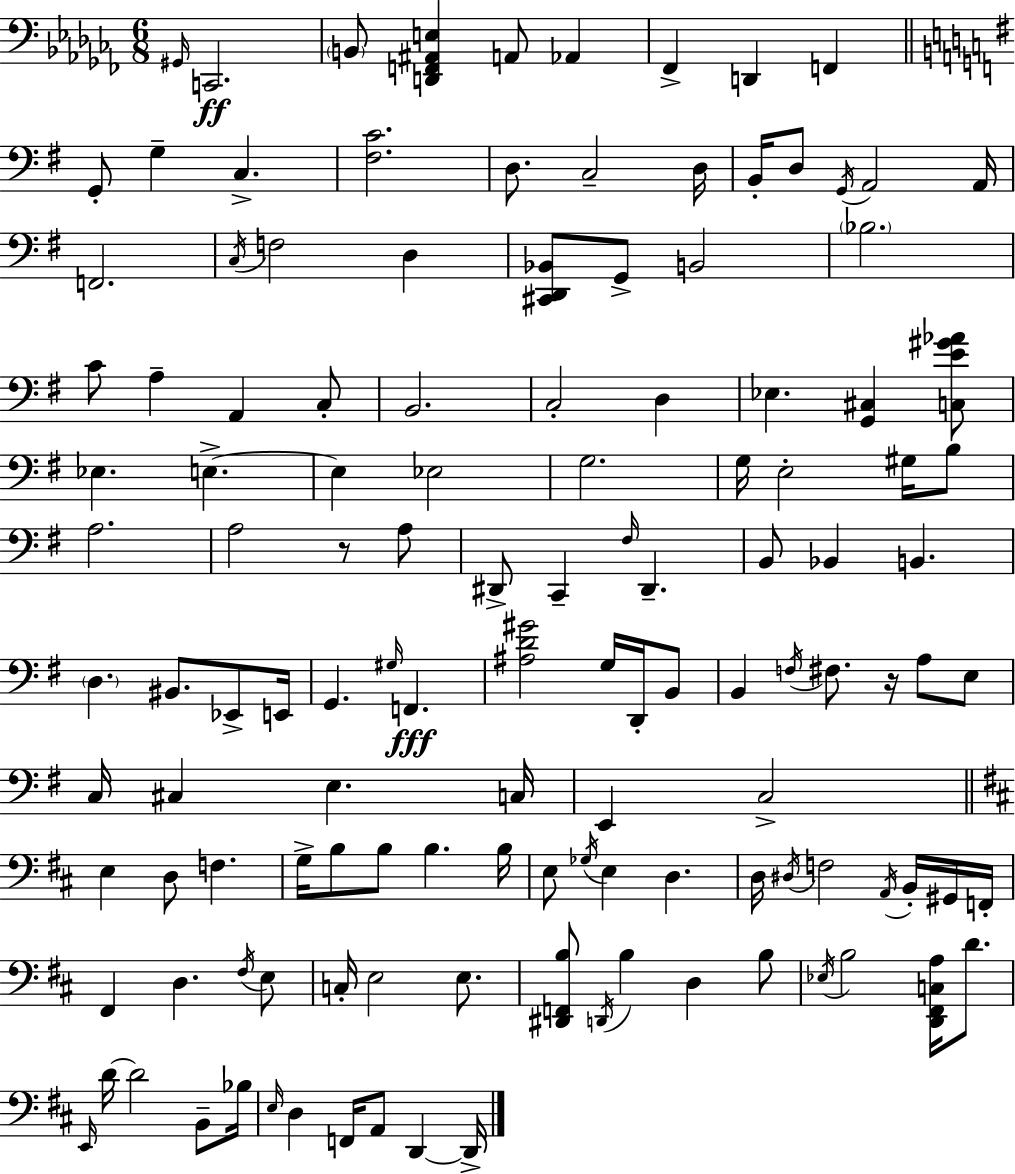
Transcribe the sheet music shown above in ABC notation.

X:1
T:
M:6/8
L:1/8
K:Abm clef=bass
{^G,,/2} !ff!=C,,6 | =B,, [=D,,=F,,^A,,=E,]2 =A,, _A,,2 | !accent!F,,2 =D,,2 =F,,2 ||
K:G clef=bass
.G,, !tenuto!G,2 !accent!C,3 | [F,C]6 | D,3/2 !tenuto!C,4 D,/2 | .B,,/2 D, {/G,,/2} A,,4 A,,/2 |
=F,,6 | {/C,/2} =F,4 D,2 | [^C,,D,,_B,,] !accent!G,, =B,,4 | _B,6 |
C !tenuto!A,2 A,,2 .C, | B,,6 | .C,4 D,2 | _E,3 [G,,^C,]2 [=C,=E^G_A] |
_E,3 !accent!=E,3- | E,2 _E,4 | G,6 | G,/2 .E,4 ^G,/2 B, |
A,6 | A,4 z A, | !accent!^D,, !tenuto!C,,2 {F,/2} !tenuto!^D,,3 | B,, _B,,2 =B,,3 |
D,3 ^B,,3/2 !accent!_E,, =E,,/2 | G,,3 {^G,/2} !fff!=F,,3 | [^A,D^G]4 =G,/2 .D,,/2 B,, | B,,2 {/=F,/2} ^F,3/2 z/2 A, E, |
C,/2 ^C,2 E,3 =C,/2 | E,,2 !accent!C,4 ||
K:D clef=bass
E,2 D, =F,3 | !accent!G,/2 B, B, B,3 B,/2 | E, {/_G,/2} E,2 D,3 | D,/2 {/^D,/2} =F,4 {/A,,/2} .B,,/2 ^G,,/2 .=F,,/2 |
F,,2 D,3 {/F,/2} E, | .=C,/2 E,4 E,3/2 | [^D,,=F,,B,] {/=D,,/2} B,2 =D,2 B, | {/_E,/2} B,4 [D,,F,,=C,A,]/2 D3/2 |
{E,,/2} D/2- D4 !tenuto!B,, _B,/2 | {E,/2} D,2 =F,,/2 A,, D,,2- !accent!D,,/2 |]